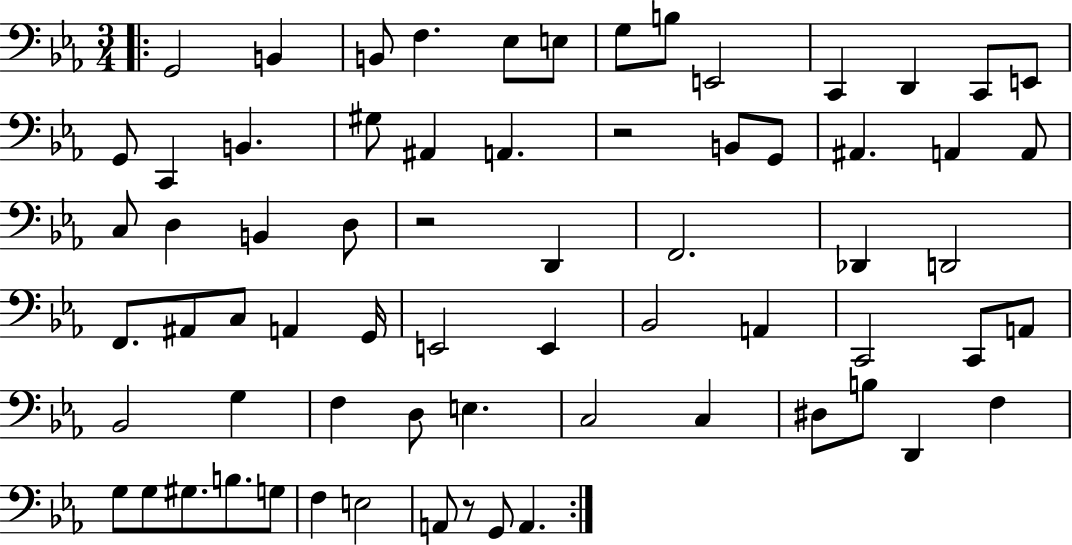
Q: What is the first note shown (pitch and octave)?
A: G2